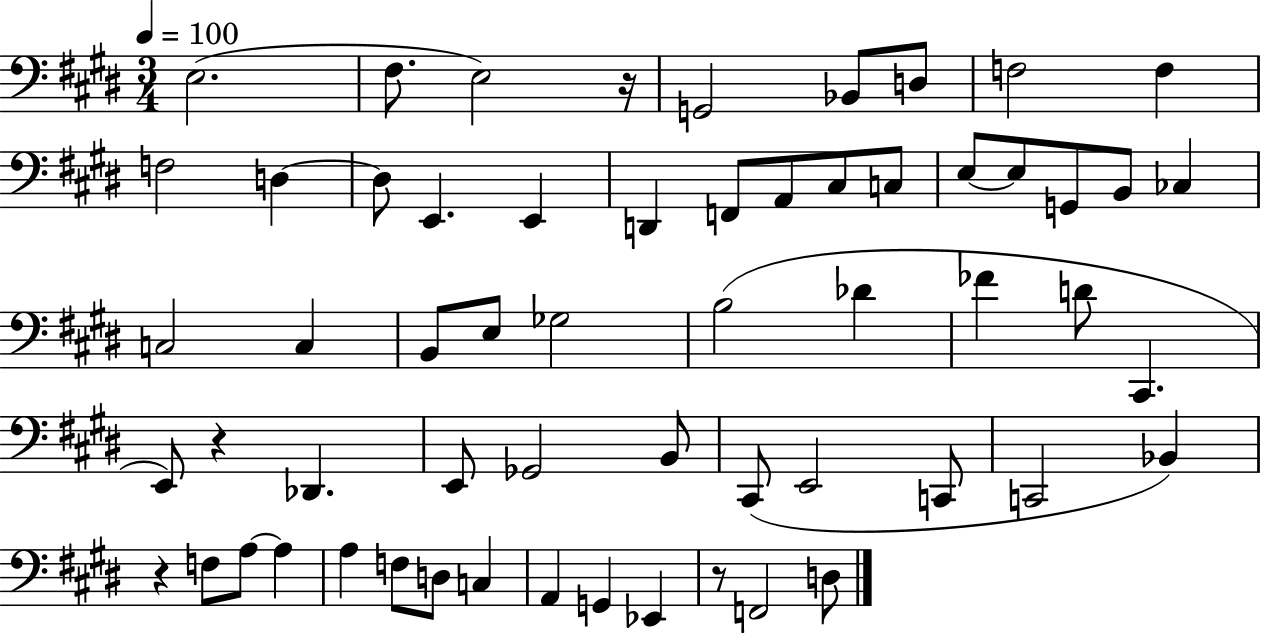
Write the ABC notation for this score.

X:1
T:
M:3/4
L:1/8
Q:1/4=100
K:E clef=bass
(E,6 | F,3/2 E,4) z/2 | =G,,4 _B,, =D, | =F,4 =F,2 |
=F,4 =D,2- | =D, E,,3 E,,2 | =D,,2 =F,, A,, C, =C, | E,- E, =G,, B,, _C,2 |
=C,4 =C,2 | B,, E, _G,4 | (B,4 _D2 | _F2 =D C,,3 |
E,,) z2 _D,,3 | E,, _G,,4 B,, | (C,, E,,4 =C,, | =C,,4 _B,,2) |
z2 =F, A,- A,2 | A,2 =F, =D, =C,2 | A,,2 =G,,2 _E,,2 | z =F,,4 =D, |]